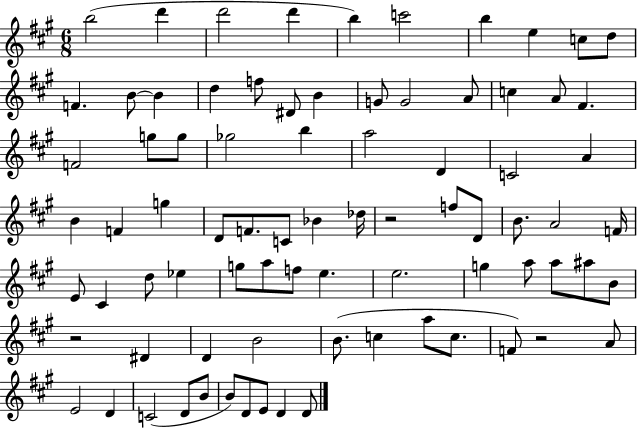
X:1
T:
M:6/8
L:1/8
K:A
(b4 d'2 | d'4 d'2 | b2) =c'4 | b2 e2 =c d |
=F3 B- B2 | d2 =f ^D B2 | =G =G4 A | =c2 A F3 |
=F4 =g =g | _g4 b2 | a4 D2 | =C4 A2 |
B2 =F2 =g2 | D =F3/2 =C _B2 _d/2 | z4 =f D | B3/2 A4 =F/2 |
E C2 d _e2 | =g a =f e3 | e6 | =g2 a a ^a B |
z4 ^D2 | D2 B4 | (B3/2 =c2 a =c3/2 | =F) z4 A |
E4 D2 | (=C4 D B | B) D E D2 D |]